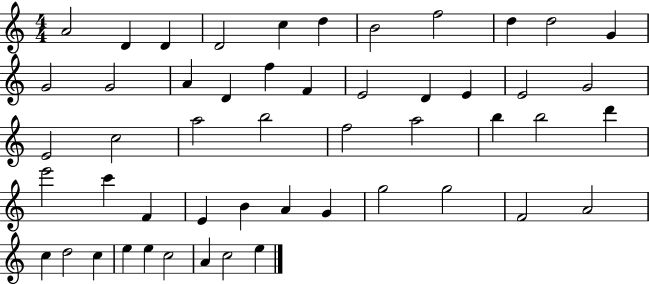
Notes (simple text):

A4/h D4/q D4/q D4/h C5/q D5/q B4/h F5/h D5/q D5/h G4/q G4/h G4/h A4/q D4/q F5/q F4/q E4/h D4/q E4/q E4/h G4/h E4/h C5/h A5/h B5/h F5/h A5/h B5/q B5/h D6/q E6/h C6/q F4/q E4/q B4/q A4/q G4/q G5/h G5/h F4/h A4/h C5/q D5/h C5/q E5/q E5/q C5/h A4/q C5/h E5/q